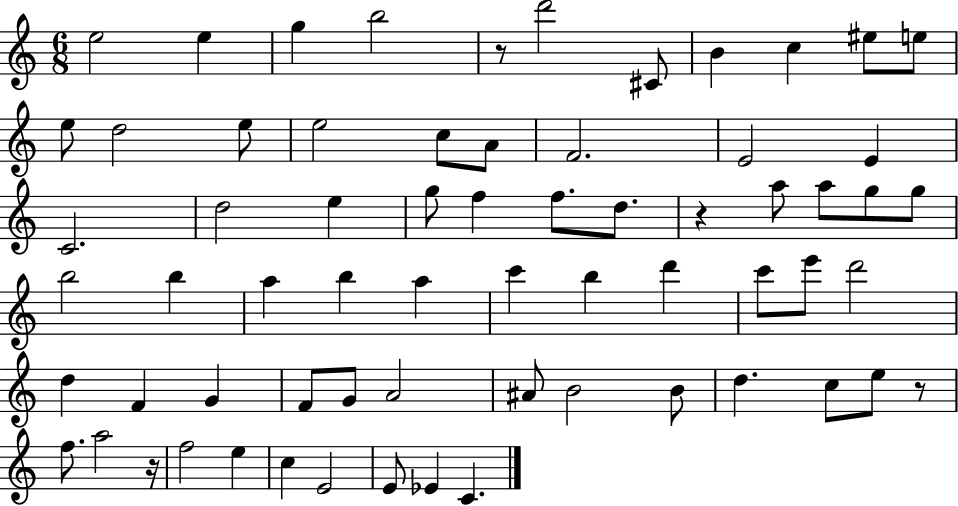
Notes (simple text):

E5/h E5/q G5/q B5/h R/e D6/h C#4/e B4/q C5/q E#5/e E5/e E5/e D5/h E5/e E5/h C5/e A4/e F4/h. E4/h E4/q C4/h. D5/h E5/q G5/e F5/q F5/e. D5/e. R/q A5/e A5/e G5/e G5/e B5/h B5/q A5/q B5/q A5/q C6/q B5/q D6/q C6/e E6/e D6/h D5/q F4/q G4/q F4/e G4/e A4/h A#4/e B4/h B4/e D5/q. C5/e E5/e R/e F5/e. A5/h R/s F5/h E5/q C5/q E4/h E4/e Eb4/q C4/q.